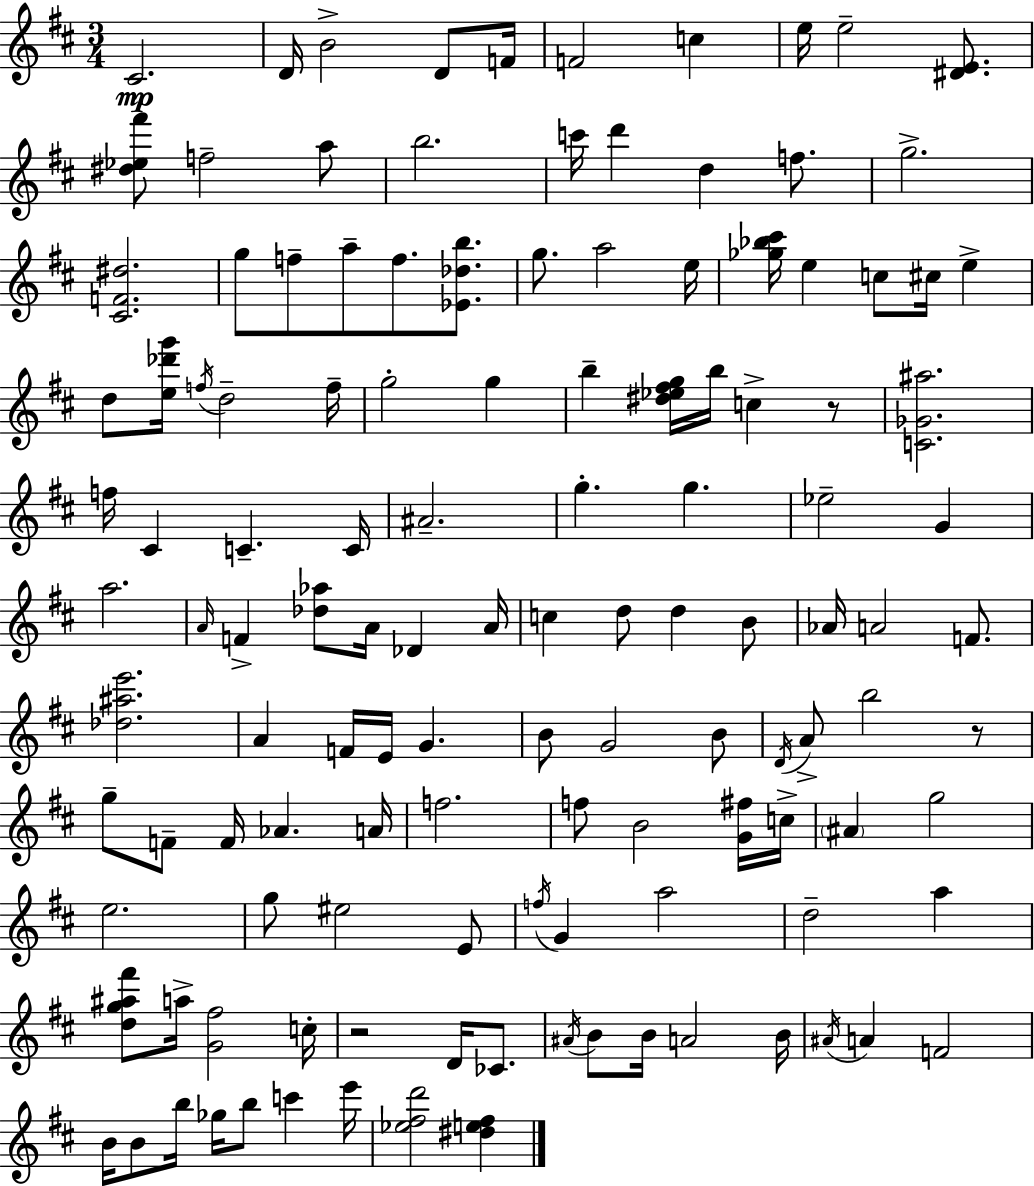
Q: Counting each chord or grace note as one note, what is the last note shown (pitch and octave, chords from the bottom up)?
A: [D#5,E5,F#5]